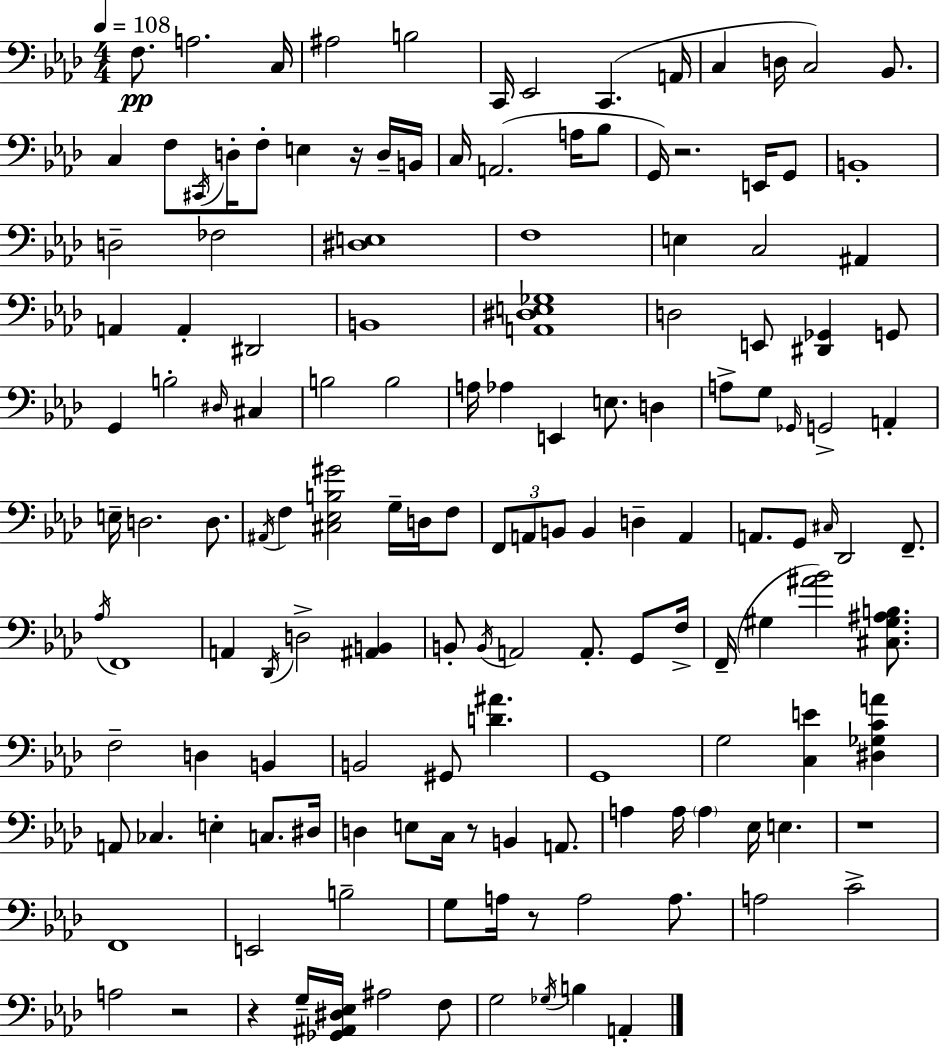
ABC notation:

X:1
T:
M:4/4
L:1/8
Q:1/4=108
K:Ab clef=bass
!pp!F,3/2 =A,6 C,/2 | ^A,4 =B,4 | C,,/2 E,,4 (C,,3 =A,,/2 | C,2 =D,/2 C,4) B,,3/2 |
C,2 F, {/^C,,/2} .=D,/2 .F, =E,2 z/2 !tenuto!=D,/2 =B,,/2 | C,/2 (=A,,6 =A,/2 B, | G,,/2) z6 =E,,/2 G,, | .=B,,8 |
!tenuto!=D,4 _F,4 | [^D,=E,]8 | F,8 | =E,2 C,4 ^A,,2 |
=A,,2 .=A,,2 ^D,,4 | =B,,8 | [=A,,^D,=E,_G,]8 | =D,4 =E,, [^D,,_G,,]2 =G,, |
G,,2 .=B,4 {^D,/2} ^C,2 | =B,4 =B,4 | =A,/2 _A,2 =E,,2 =E,3/2 =D,2 | !accent!=A, G, {_G,,/2} !accent!=G,,4 .=A,,2 |
!tenuto!=E,/2 =D,6 =D,3/2 | {/^A,,/2} F,2 [^C,E,=B,^G]4 !tenuto!=G,/2 =D,/2 F, | (3F,, =A,, =B,, =B,,2 !tenuto!=D,2 =A,,2 | =A,,3/2 G,, {^C,/2} D,,4 !tenuto!F,,3/2 |
{/A,/2} F,,8 | =A,,2 {/D,,/2} !accent!=D,4 [^A,,=B,,]2 | .=B,, {/=B,,/2} =A,,4 .=A,,3/2 G,, !accent!F,/2 | (!tenuto!F,,/2 ^G,2 [^AB]4) [^C,^G,^A,=B,]3/2 |
!tenuto!F,4 =D,2 =B,,2 | =B,,4 ^G,, [=D^A]3 | G,,8 | G,4 [C,=E]2 [^D,_G,C=A]2 |
=A,, _C,3 .=E,2 =C,3/2 ^D,/2 | =D,2 =E, C,/2 z =B,,2 =A,,3/2 | =A,2 =A,/2 =A,2 E,/2 =E,3 | z8 |
F,,8 | =E,,4 !tenuto!=B,4 | G, =A,/2 z =A,4 =A,3/2 | =A,4 !accent!C4 |
=A,4 z4 | z2 !tenuto!G,/2 [_G,,^A,,^D,E,]/2 ^A,4 F, | G,4 {/_G,/2} =B,2 .=A,,2 |]